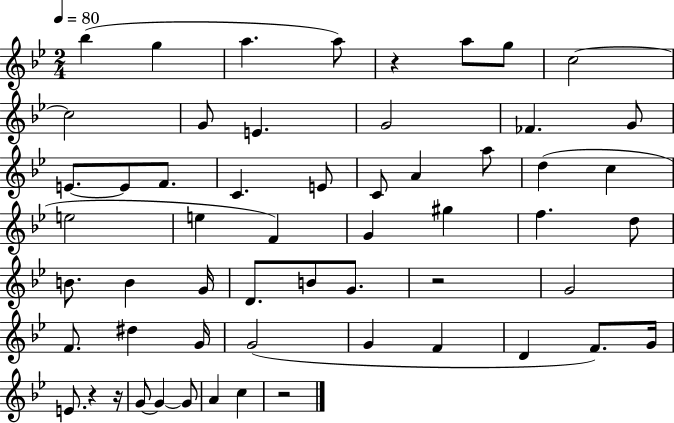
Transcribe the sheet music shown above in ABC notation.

X:1
T:
M:2/4
L:1/8
Q:1/4=80
K:Bb
(b2 g2 | a3 a) | z2 a g | c4- |
c4 | G =E3 | G4 | _F3 G |
=E3/2- =E F3/2 | C3 =E | C A2 a | (d2 c2 |
=e4 | =e2 F2) | G2 ^g2 | f3 d |
=B3/2 =B2 G/2 | D3/2 =B G3/2 | z4 | G4 |
F3/2 ^d2 G/2 | (G4 | G2 F2 | D2 F3/2) G/2 |
=E3/2 z2 z/2 | G- G2- G | A2 c2 | z4 |]